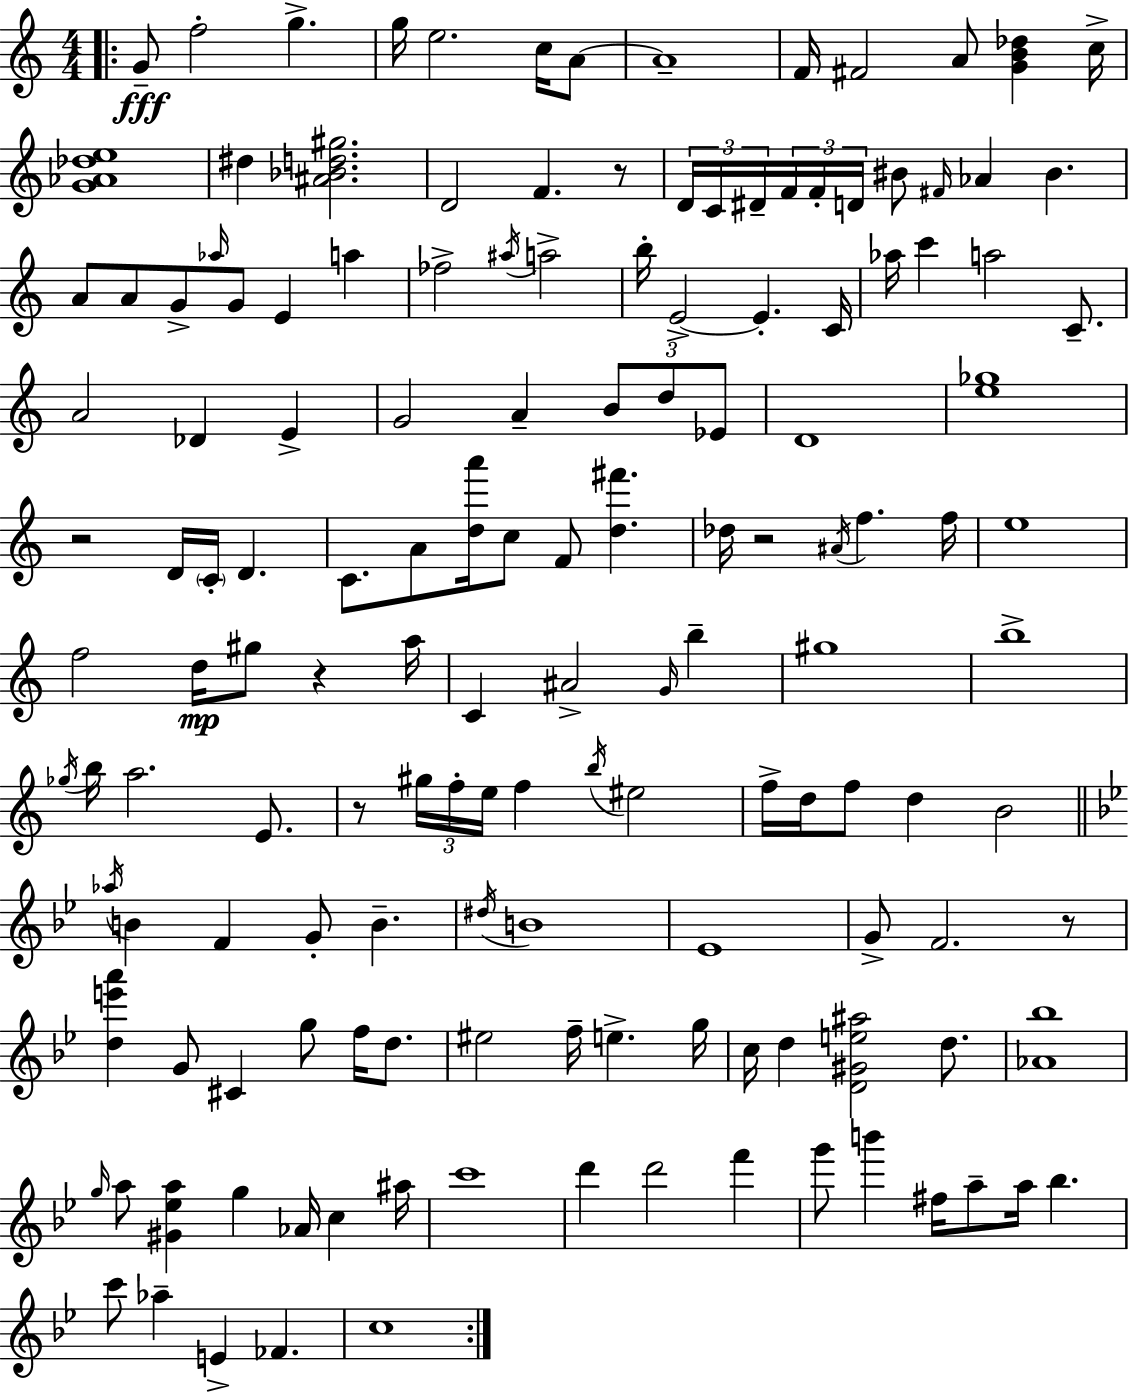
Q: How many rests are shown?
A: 6